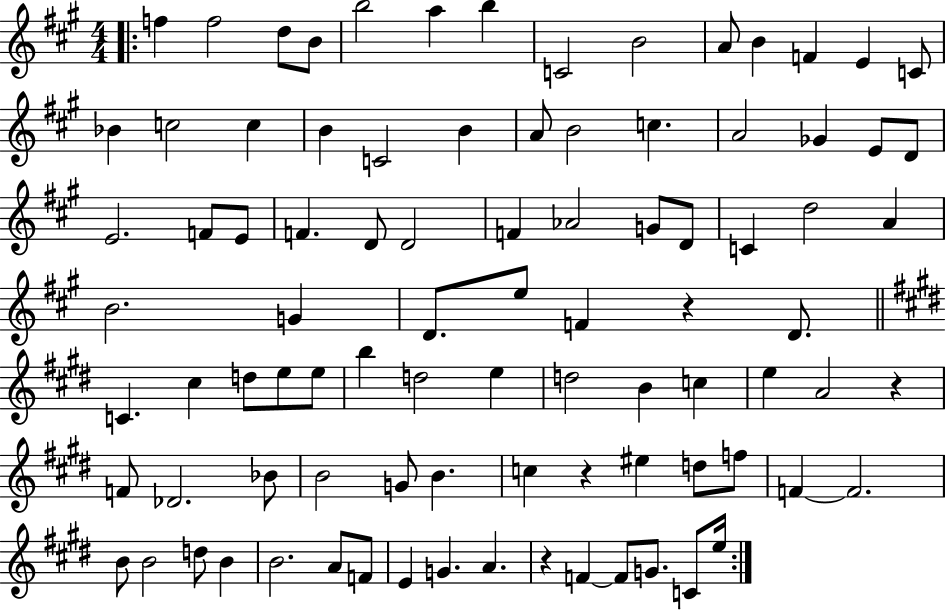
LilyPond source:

{
  \clef treble
  \numericTimeSignature
  \time 4/4
  \key a \major
  \repeat volta 2 { \bar ".|:" f''4 f''2 d''8 b'8 | b''2 a''4 b''4 | c'2 b'2 | a'8 b'4 f'4 e'4 c'8 | \break bes'4 c''2 c''4 | b'4 c'2 b'4 | a'8 b'2 c''4. | a'2 ges'4 e'8 d'8 | \break e'2. f'8 e'8 | f'4. d'8 d'2 | f'4 aes'2 g'8 d'8 | c'4 d''2 a'4 | \break b'2. g'4 | d'8. e''8 f'4 r4 d'8. | \bar "||" \break \key e \major c'4. cis''4 d''8 e''8 e''8 | b''4 d''2 e''4 | d''2 b'4 c''4 | e''4 a'2 r4 | \break f'8 des'2. bes'8 | b'2 g'8 b'4. | c''4 r4 eis''4 d''8 f''8 | f'4~ f'2. | \break b'8 b'2 d''8 b'4 | b'2. a'8 f'8 | e'4 g'4. a'4. | r4 f'4~ f'8 g'8. c'8 e''16 | \break }
}